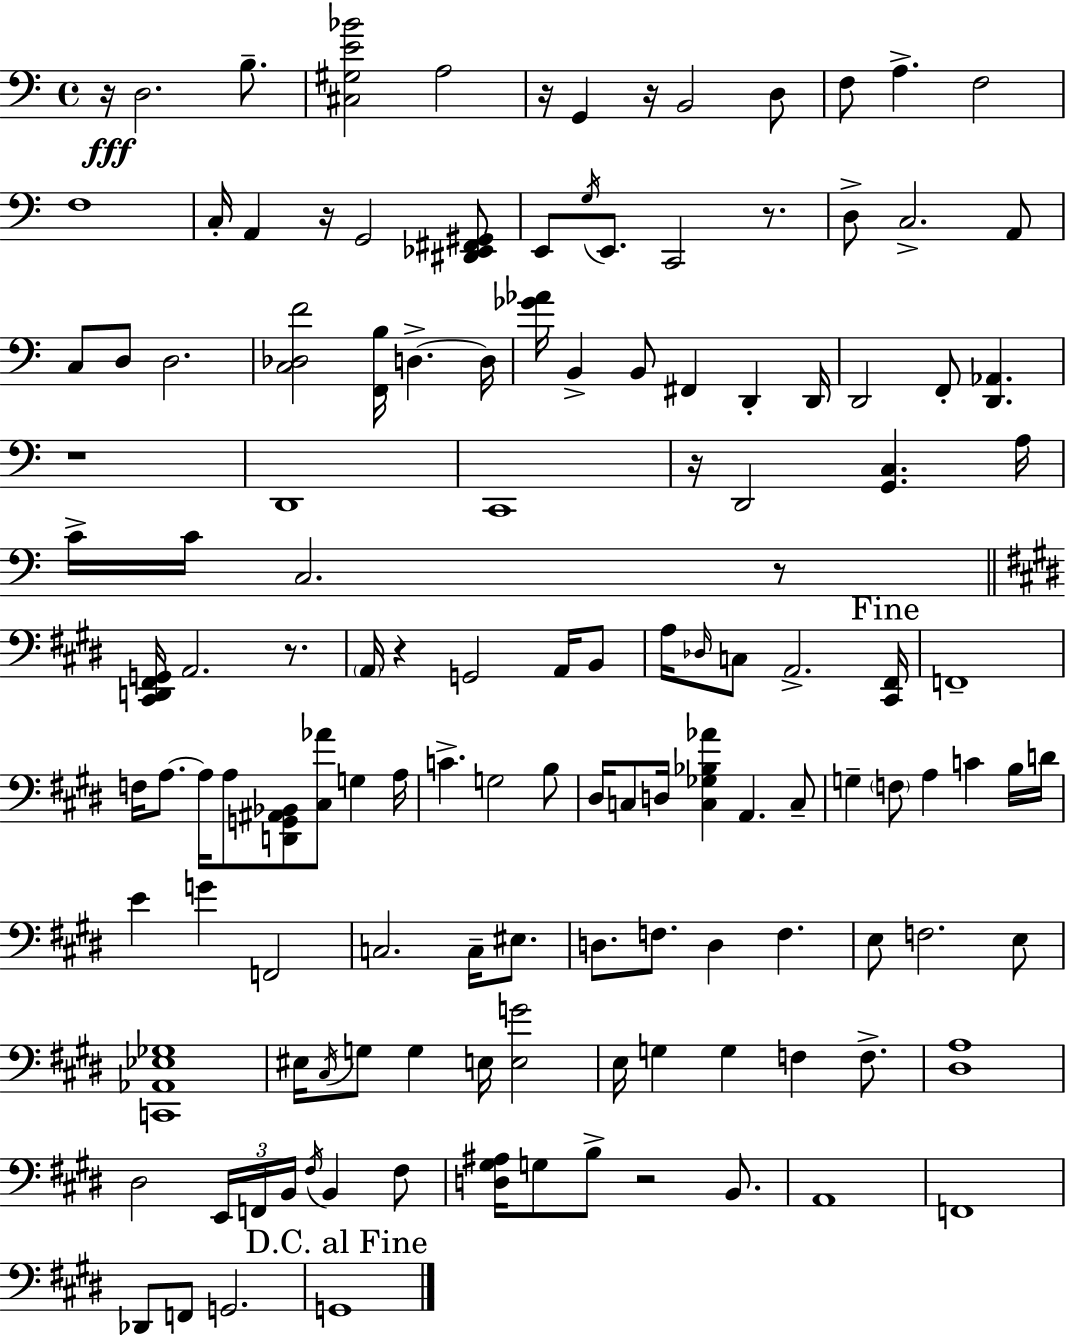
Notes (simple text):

R/s D3/h. B3/e. [C#3,G#3,E4,Bb4]/h A3/h R/s G2/q R/s B2/h D3/e F3/e A3/q. F3/h F3/w C3/s A2/q R/s G2/h [D#2,Eb2,F#2,G#2]/e E2/e {G3/s} E2/e. C2/h R/e. D3/e C3/h. A2/e C3/e D3/e D3/h. [C3,Db3,F4]/h [F2,B3]/s D3/q. D3/s [Gb4,Ab4]/s B2/q B2/e F#2/q D2/q D2/s D2/h F2/e [D2,Ab2]/q. R/w D2/w C2/w R/s D2/h [G2,C3]/q. A3/s C4/s C4/s C3/h. R/e [C#2,D2,F#2,G2]/s A2/h. R/e. A2/s R/q G2/h A2/s B2/e A3/s {Db3/s} C3/e A2/h. [C#2,F#2]/s F2/w F3/s A3/e. A3/s A3/e [D2,G2,A#2,Bb2]/e [C#3,Ab4]/e G3/q A3/s C4/q. G3/h B3/e D#3/s C3/e D3/s [C3,Gb3,Bb3,Ab4]/q A2/q. C3/e G3/q F3/e A3/q C4/q B3/s D4/s E4/q G4/q F2/h C3/h. C3/s E#3/e. D3/e. F3/e. D3/q F3/q. E3/e F3/h. E3/e [C2,Ab2,Eb3,Gb3]/w E#3/s {C#3/s} G3/e G3/q E3/s [E3,G4]/h E3/s G3/q G3/q F3/q F3/e. [D#3,A3]/w D#3/h 3(E2/s F2/s B2/s) {F#3/s} B2/q F#3/e [D3,G#3,A#3]/s G3/e B3/e R/h B2/e. A2/w F2/w Db2/e F2/e G2/h. G2/w